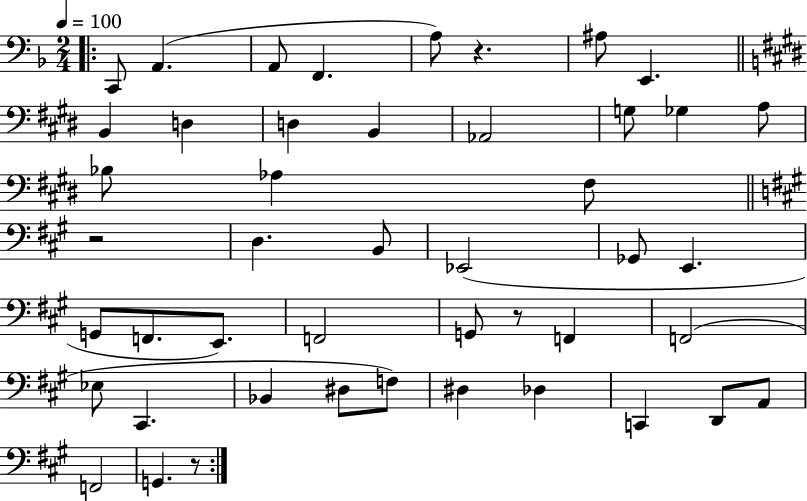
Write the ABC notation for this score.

X:1
T:
M:2/4
L:1/8
Q:1/4=100
K:F clef=bass
|: C,, (A,,3 | A,, F,,3 | A,) z3 | ^A, E,,3 ||
K:E clef=bass
B,,2 =D,2 | =D,2 B,,2 | _A,,4 | =G, _G,2 A, |
_B, _A,2 F, ||
K:A clef=bass
z4 | D,3 B,, | (_E,,4 | _G,, E,,3 |
=G,, =F,,3/2 E,,3/2) | =F,,4 | =G,, z =F,,2 | (=F,,4 |
_E, C,,3 | _B,,2 ^D, =F,) | ^D,2 _D,2 | =C,,2 D,, A,, |
=F,,4 | =G,,3 z :|